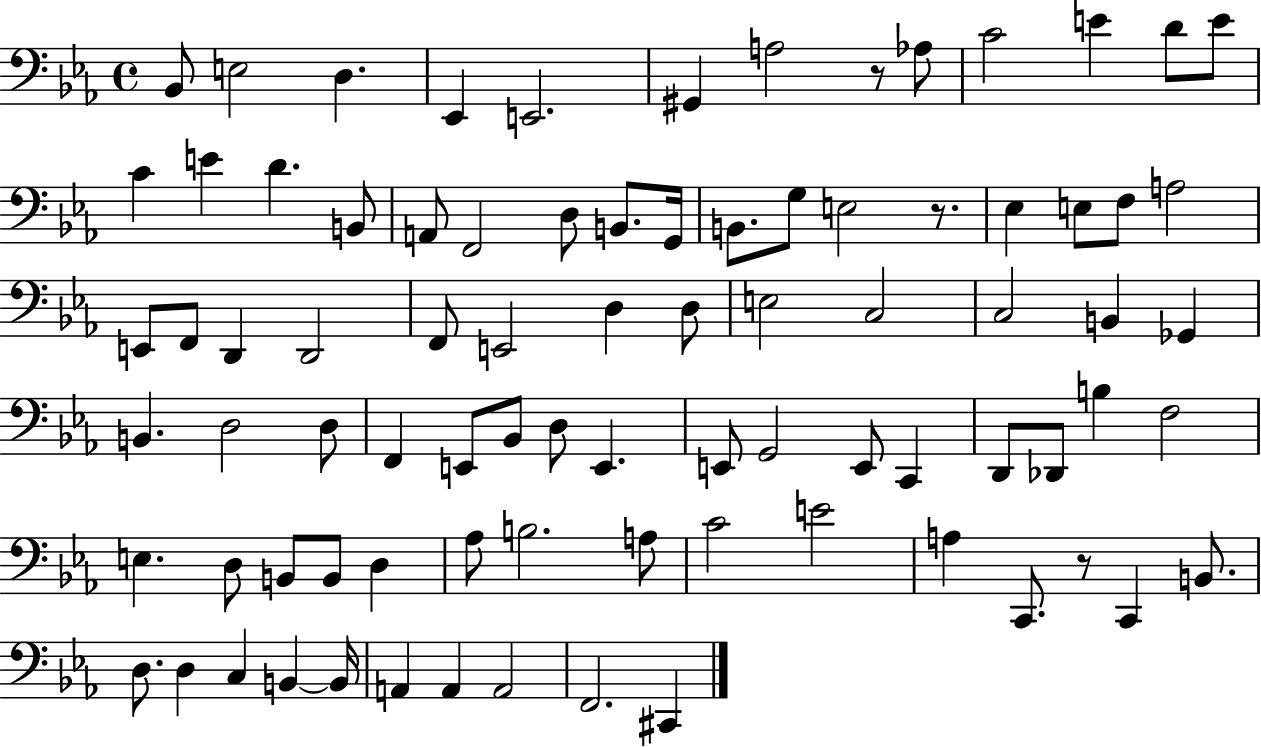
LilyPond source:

{
  \clef bass
  \time 4/4
  \defaultTimeSignature
  \key ees \major
  bes,8 e2 d4. | ees,4 e,2. | gis,4 a2 r8 aes8 | c'2 e'4 d'8 e'8 | \break c'4 e'4 d'4. b,8 | a,8 f,2 d8 b,8. g,16 | b,8. g8 e2 r8. | ees4 e8 f8 a2 | \break e,8 f,8 d,4 d,2 | f,8 e,2 d4 d8 | e2 c2 | c2 b,4 ges,4 | \break b,4. d2 d8 | f,4 e,8 bes,8 d8 e,4. | e,8 g,2 e,8 c,4 | d,8 des,8 b4 f2 | \break e4. d8 b,8 b,8 d4 | aes8 b2. a8 | c'2 e'2 | a4 c,8. r8 c,4 b,8. | \break d8. d4 c4 b,4~ b,16 | a,4 a,4 a,2 | f,2. cis,4 | \bar "|."
}